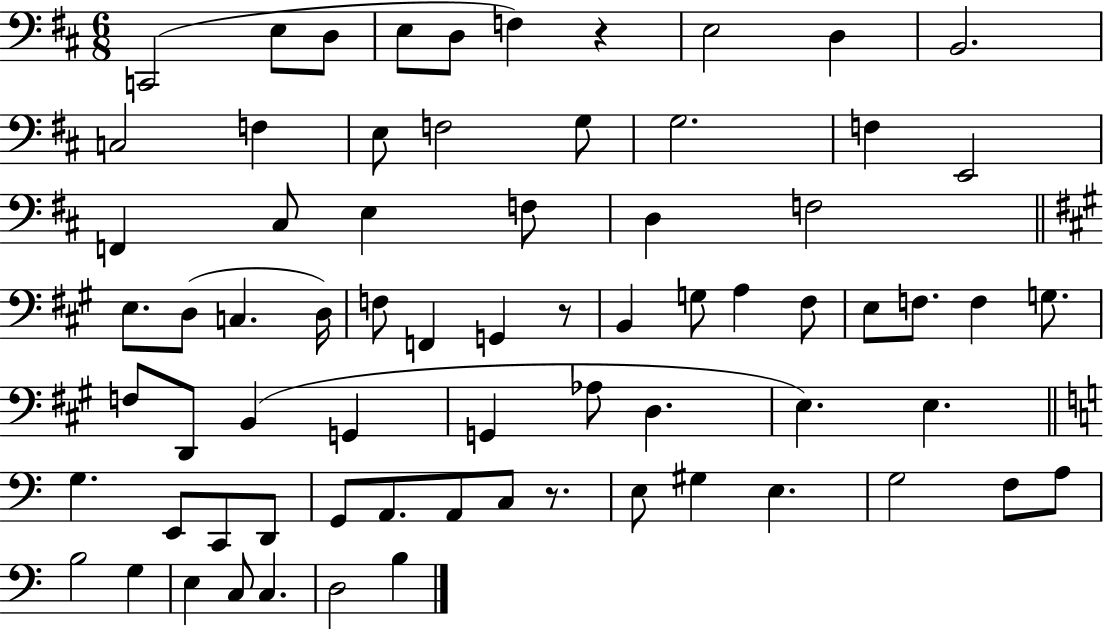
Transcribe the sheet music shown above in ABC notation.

X:1
T:
M:6/8
L:1/8
K:D clef=bass
(=C,,4 E, D, | E, D, =F,2) z2 | E,4 D,2 | B,,6 |
=C,4 =F,2 | E, =F,4 G, | G,6 | =F,2 E,,4 |
=F,,2 C, E,2 =F, | D,2 =F,4 ||
K:A clef=bass
E,3/2 (D, =C,3 D,/2) | =F, =F,,2 =G,,2 z | B,,2 =G, A,2 F, | E, =F,3/2 =F,2 =G,3/2 |
=F, D,, (B,,2 =G,,2 | =G,,2 _A, D,3 | E,3) E,3 ||
K:C clef=bass
G,3 E,, C,, D,, | G,, A,,3/2 A,, C, z3/2 | E, ^G,2 E,3 | G,4 F, A, |
B,4 G,2 | E,2 C, C,3 | D,4 B,2 |]